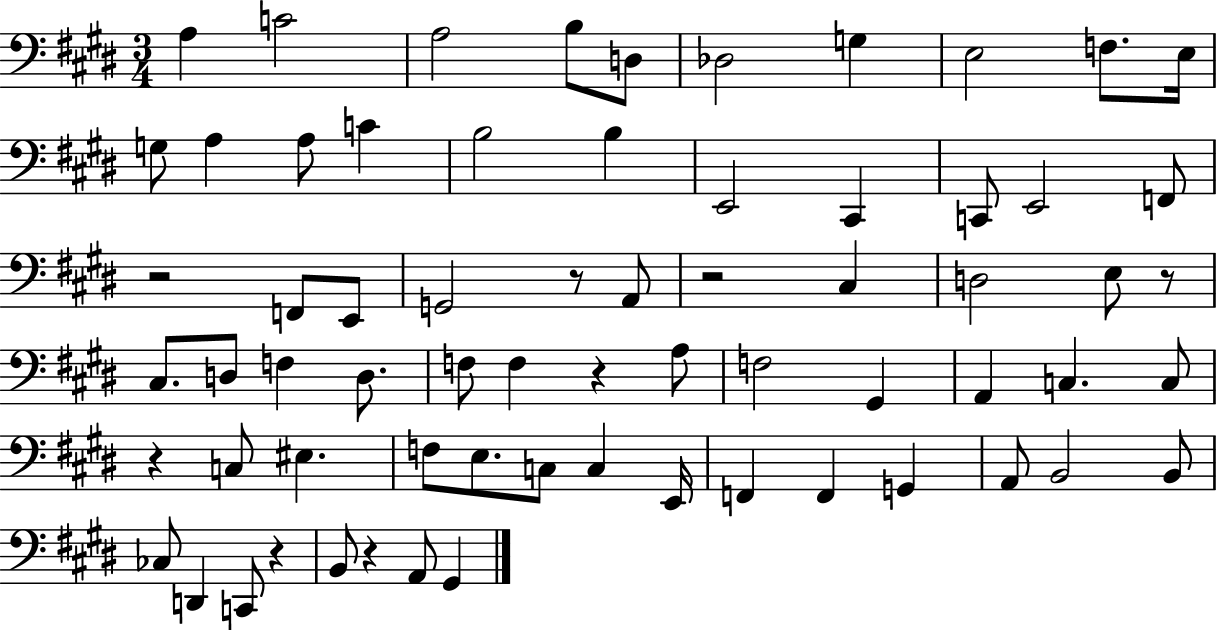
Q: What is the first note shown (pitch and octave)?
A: A3